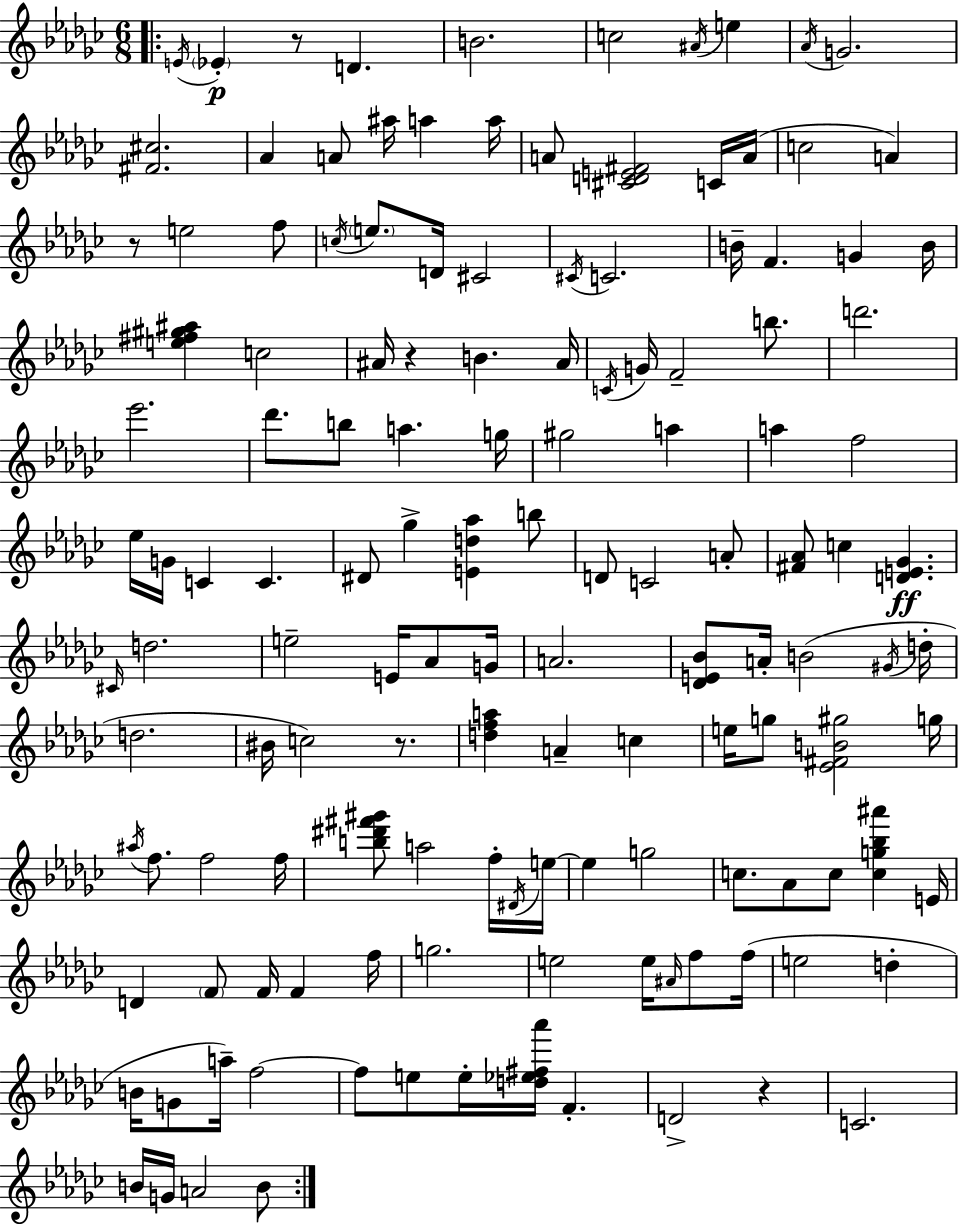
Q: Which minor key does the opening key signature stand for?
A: Eb minor